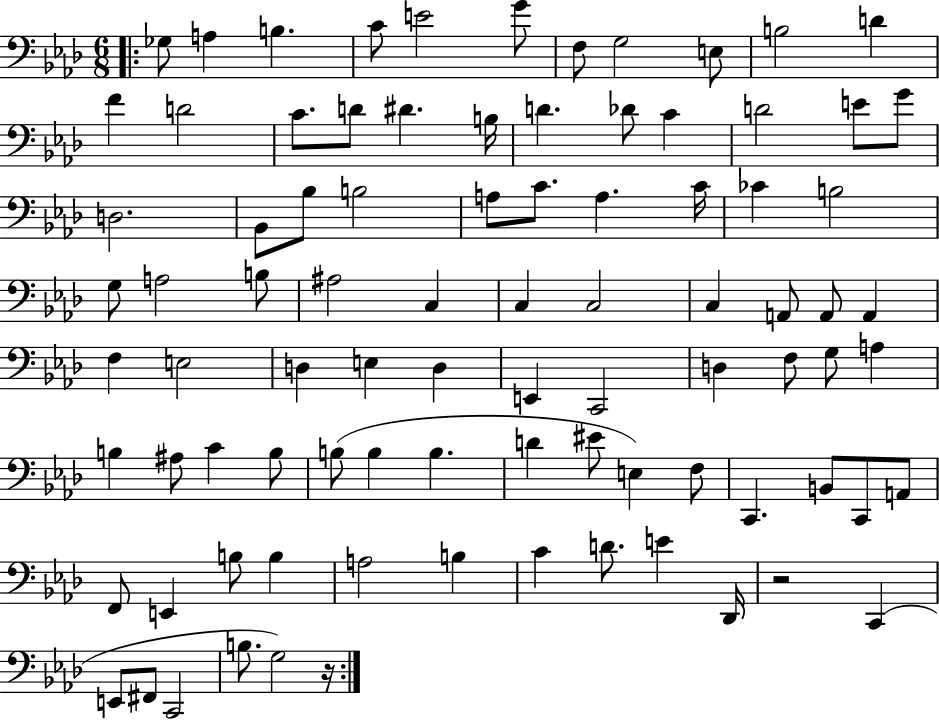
X:1
T:
M:6/8
L:1/8
K:Ab clef=bass
|: _G, =A,2 =B,3 | C =E4 G | F, G,4 =E, | =B,4 =D2 |
F2 =D4 | C3/2 =D ^D3 =B,/2 | =D3 _D C2 | =D4 =E G |
=D,6 | B,, B, =B,4 | =A, C3/2 =A,3 C/2 | _C2 =B,4 |
G, =A,4 =B, | ^A,4 C,2 | C,2 C,4 | C,2 =A,, =A,, =A,,2 |
F,2 =E,4 | =D,2 =E,2 =D,2 | =E,,2 C,,4 | =D,2 F, G, =A,2 |
=B,2 ^A, C2 =B, | (=B, =B,2 =B,3 | =D2 ^E =E,2) F, | C,,3 =B,, C,, =A,, |
F,, =E,,2 =B, =B,2 | =A,4 =B,2 | C2 =D3/2 =E2 _D,,/2 | z4 (C,,2 |
=E,, ^F,, C,,4 | =B,3/2 G,4) z/2 :|